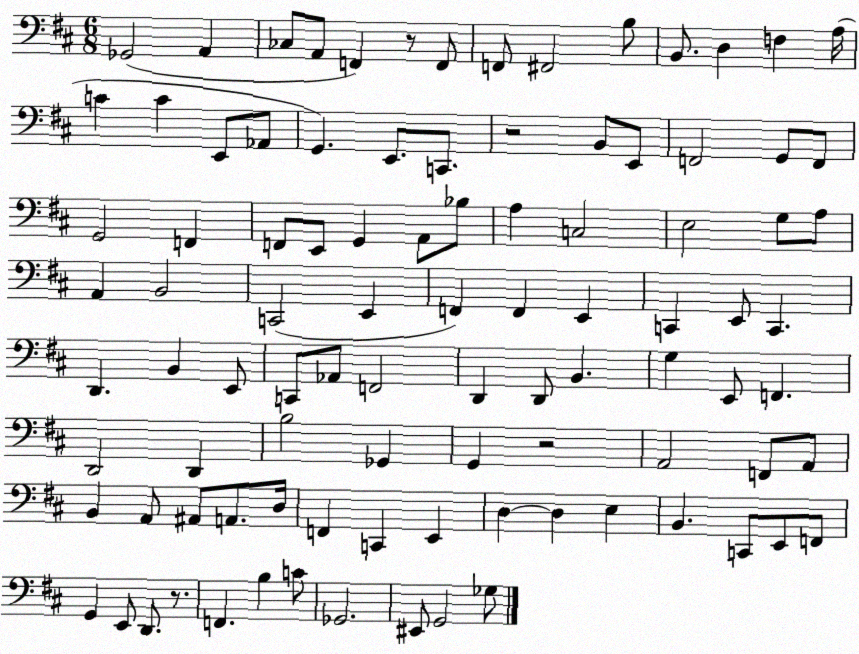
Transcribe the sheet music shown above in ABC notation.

X:1
T:
M:6/8
L:1/8
K:D clef=bass
(_G,,4 A,,2 | _C, A,, =F,,2) z =F,, | =F,, ^F,,4 B, | B,,3/2 D,2 =F,2 (A,/2 |
=C2 =C2 E,, _A,, | G,,3) E,,3/2 =C,,3/2 | z4 B,, E,, | =F,,4 G,, =F,, |
G,,4 =F,,2 | =F,, E,, G,,2 A,, _B, | A,2 =C,4 | E,4 G, A, |
A,,2 B,,4 | (=C,,4 E,,2 | =F,,2) =F,,2 E,,2 | =C,,2 E,, =C,,3 |
D,,3 B,,2 E,, | =C,, _A,, =F,,4 | D,,2 D,, B,,3 | G,2 E,, =F,,3 |
D,,4 D,,2 | B,4 _G,,2 | G,,2 z4 | A,,4 =F,, A,, |
B,,2 A,, ^A,, =A,,3/2 D,/2 | =F,,2 =C,,2 E,,2 | D,2- D,2 E,2 | B,,3 =C,, E,, =F,, |
G,,2 E,, D,,3/2 z3/2 | =F,,3 B,2 =C | _G,,6 | ^E,, G,,4 _G, |]